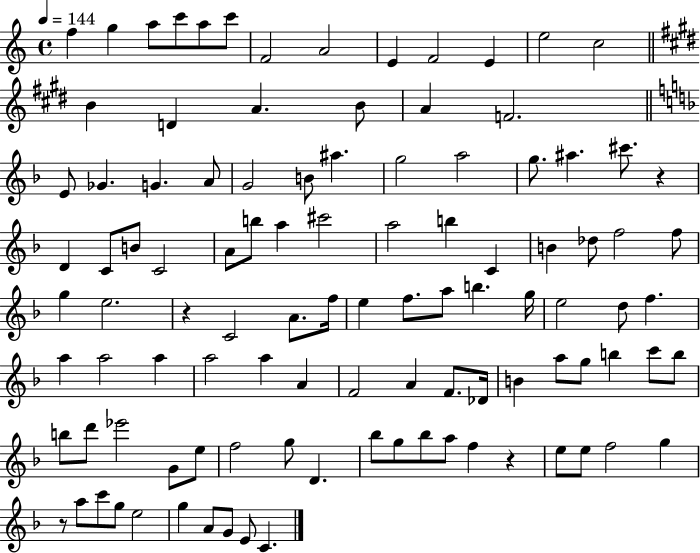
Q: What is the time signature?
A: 4/4